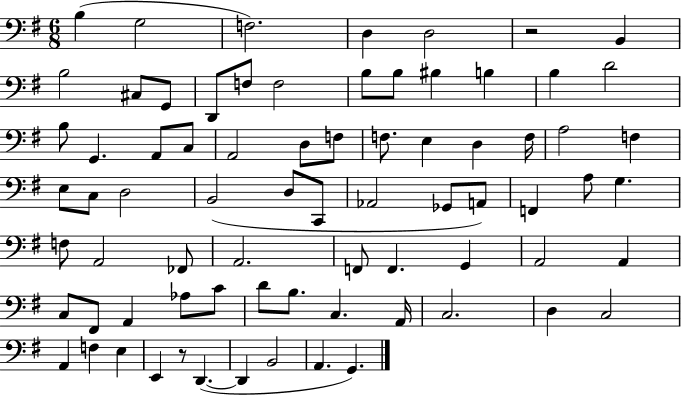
B3/q G3/h F3/h. D3/q D3/h R/h B2/q B3/h C#3/e G2/e D2/e F3/e F3/h B3/e B3/e B#3/q B3/q B3/q D4/h B3/e G2/q. A2/e C3/e A2/h D3/e F3/e F3/e. E3/q D3/q F3/s A3/h F3/q E3/e C3/e D3/h B2/h D3/e C2/e Ab2/h Gb2/e A2/e F2/q A3/e G3/q. F3/e A2/h Fb2/e A2/h. F2/e F2/q. G2/q A2/h A2/q C3/e F#2/e A2/q Ab3/e C4/e D4/e B3/e. C3/q. A2/s C3/h. D3/q C3/h A2/q F3/q E3/q E2/q R/e D2/q. D2/q B2/h A2/q. G2/q.